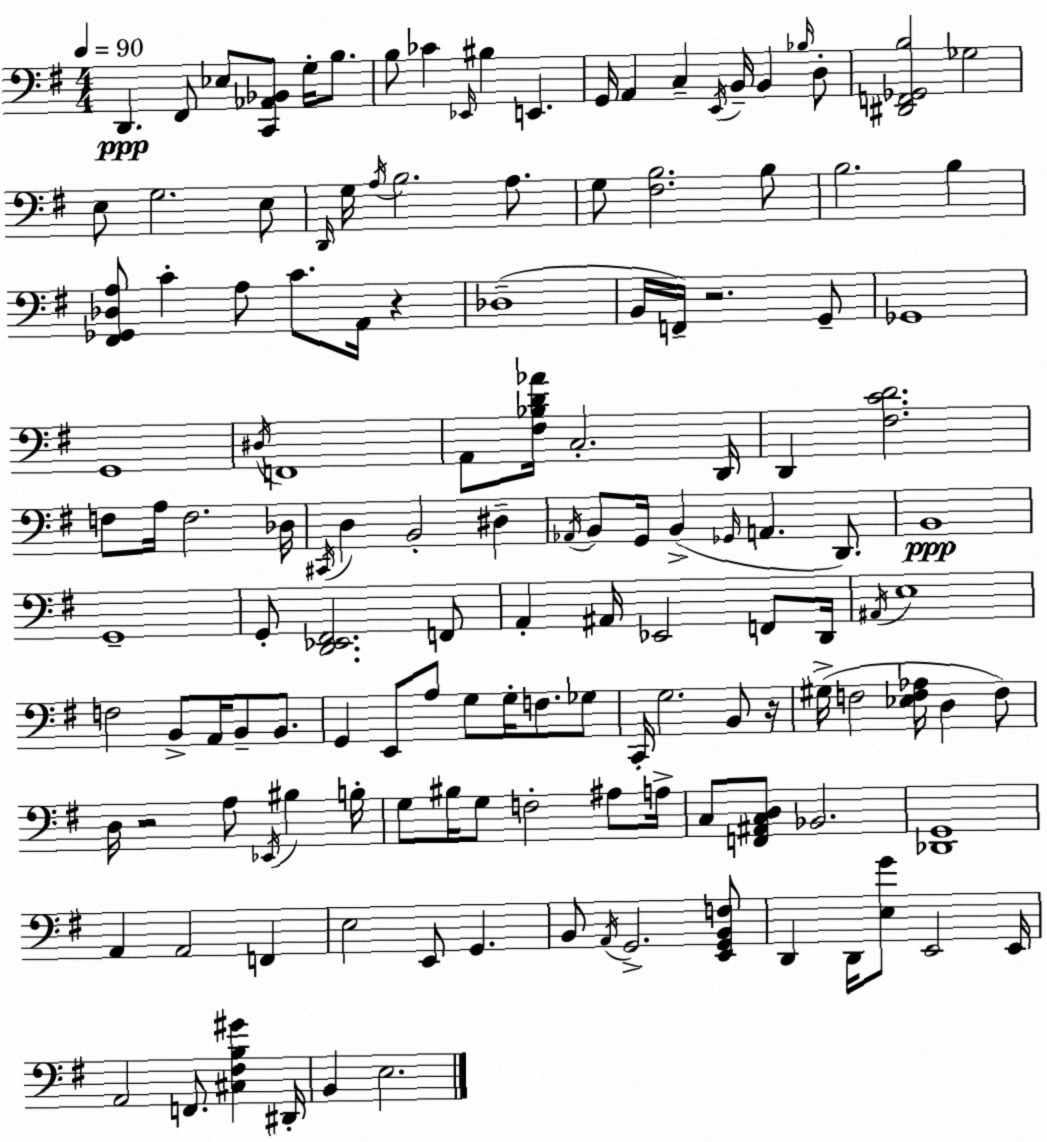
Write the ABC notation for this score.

X:1
T:
M:4/4
L:1/8
Q:1/4=90
K:G clef=bass
!ppp!D,,3 F,, _E, [C,,_A,,_B,,] .G,/2 =B,3/2 | B, _C2 {_E,,/2} ^B,2 =E,,3 | G,,/2 A,,2 !tenuto!C,2 {/E,,/2} !tenuto!B,,/2 B,,2 {_B,/2} .D, | [^D,,=F,,_G,,B,]4 _G,4 |
E, G,6 E, | {D,,/2} G,/2 {/A,/2} B,6 A,3/2 | G, [F,B,]6 B, | B,6 B,2 |
[F,,_G,,_D,A,] .C2 A, C3/2 A,,/2 z2 | (!tenuto!_D,8 | B,,/2 !tenuto!=F,,/2) z6 !tenuto!G,, | _G,,8 |
G,,8 | {/^D,/2} =F,,8 | A,, [F,_B,D_A]/2 .C,6 D,,/2 | D,,2 [F,CD]6 |
=F, A,/2 =F,6 _D,/2 | {/^C,,/2} D,2 .B,,4 !tenuto!^D,2 | {/_A,,/2} B,, G,,/2 (!accent!B,,2 {_G,,/2} =A,,3 D,,3/2) | !ppp!B,,8 |
!tenuto!G,,8 | .G,, [D,,_E,,F,,]6 =F,, | .A,,2 ^A,,/2 _E,,4 =F,, D,,/2 | {/^A,,/2} E,8 |
=F,4 !accent!B,, A,,/2 !tenuto!B,, B,,3/2 | G,,2 E,, A, G, .G,/2 =F,3/2 _G, | .C,,/2 G,6 B,, z/2 | (!accent!^G,/2 =F,4 [_E,=F,_A,]/2 D,2 =F,) |
D,/2 z4 A, {/_E,,/2} ^B,2 .=B,/2 | G, ^B,/2 G, .=F,4 ^A, !accent!=A,/2 | C, [=F,,^A,,C,D,] _B,,6 | [_D,,G,,]8 |
A,,2 A,,4 =F,,2 | E,4 E,, G,,3 | B,, {/A,,/2} !accent!G,,6 [E,,G,,B,,=F,] | D,,2 D,,/2 [E,G] E,,4 E,,/2 |
A,,4 =F,,3/2 [^C,^F,B,^G]2 .^D,,/2 | B,,2 E,6 |]